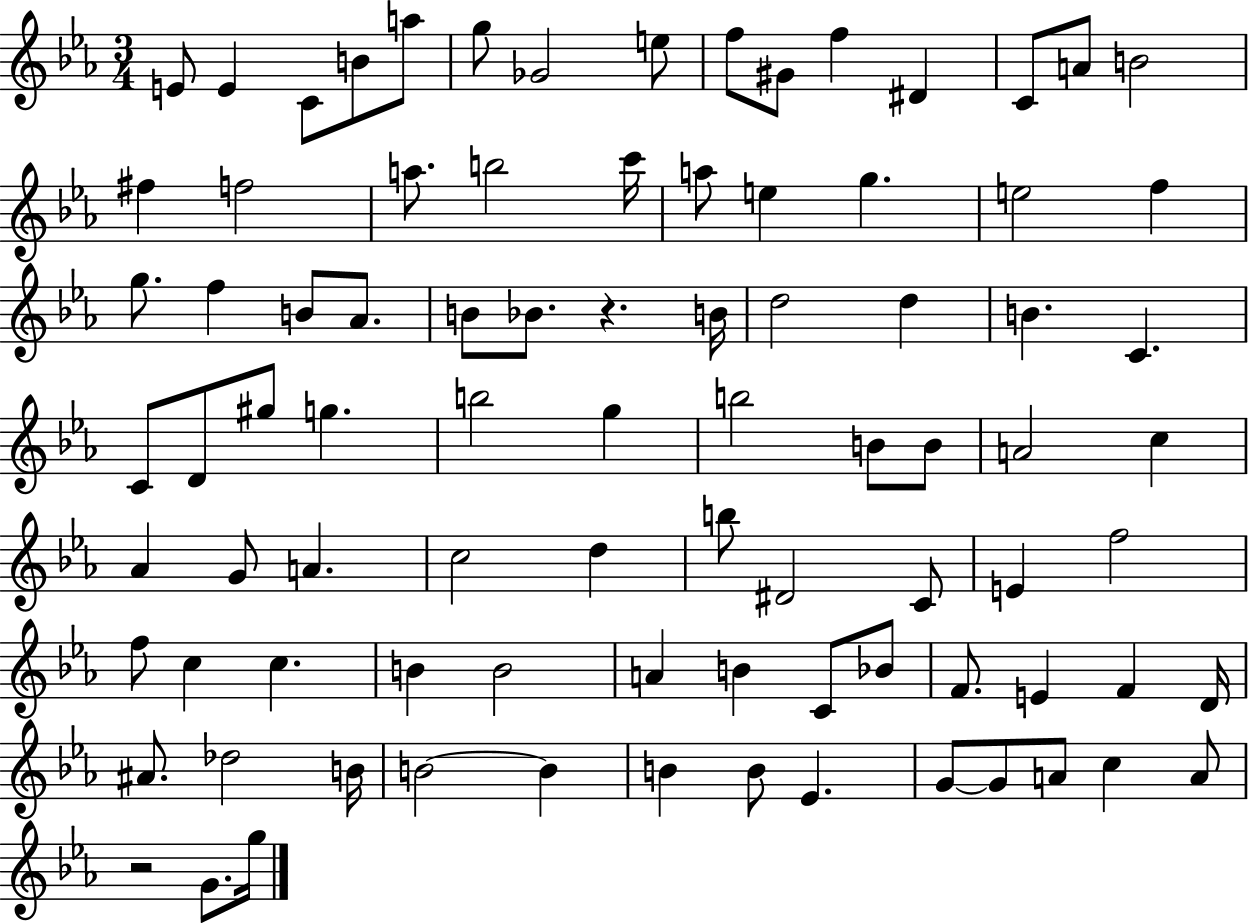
E4/e E4/q C4/e B4/e A5/e G5/e Gb4/h E5/e F5/e G#4/e F5/q D#4/q C4/e A4/e B4/h F#5/q F5/h A5/e. B5/h C6/s A5/e E5/q G5/q. E5/h F5/q G5/e. F5/q B4/e Ab4/e. B4/e Bb4/e. R/q. B4/s D5/h D5/q B4/q. C4/q. C4/e D4/e G#5/e G5/q. B5/h G5/q B5/h B4/e B4/e A4/h C5/q Ab4/q G4/e A4/q. C5/h D5/q B5/e D#4/h C4/e E4/q F5/h F5/e C5/q C5/q. B4/q B4/h A4/q B4/q C4/e Bb4/e F4/e. E4/q F4/q D4/s A#4/e. Db5/h B4/s B4/h B4/q B4/q B4/e Eb4/q. G4/e G4/e A4/e C5/q A4/e R/h G4/e. G5/s